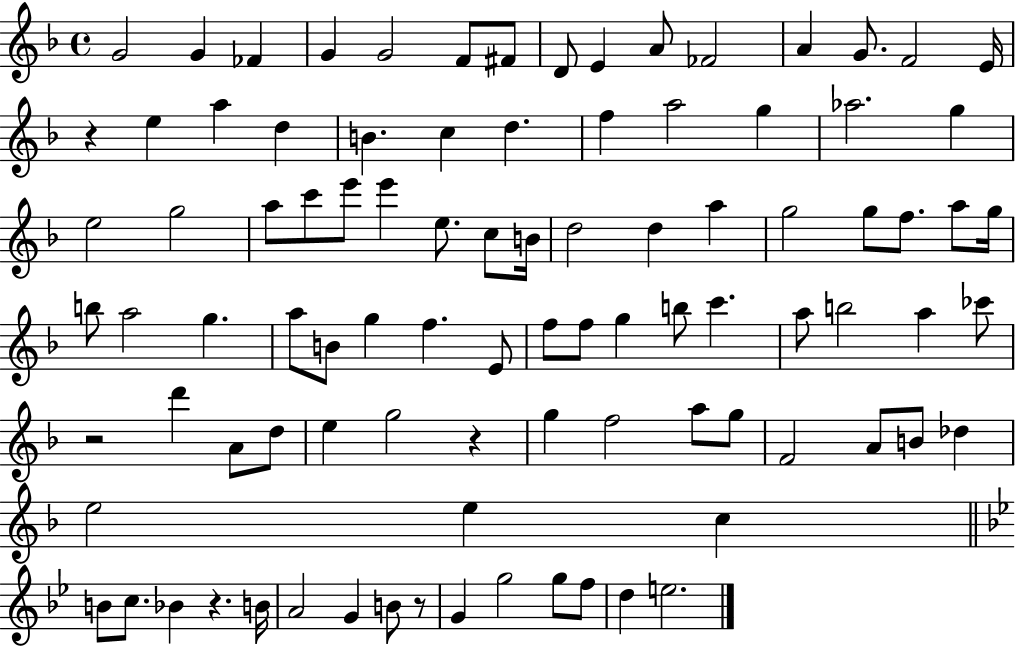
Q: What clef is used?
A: treble